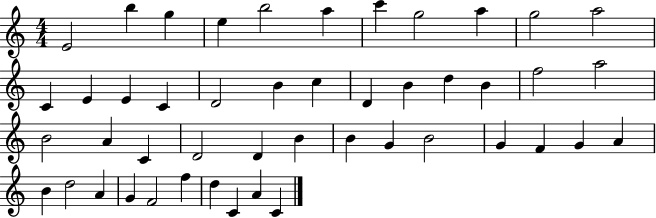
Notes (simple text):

E4/h B5/q G5/q E5/q B5/h A5/q C6/q G5/h A5/q G5/h A5/h C4/q E4/q E4/q C4/q D4/h B4/q C5/q D4/q B4/q D5/q B4/q F5/h A5/h B4/h A4/q C4/q D4/h D4/q B4/q B4/q G4/q B4/h G4/q F4/q G4/q A4/q B4/q D5/h A4/q G4/q F4/h F5/q D5/q C4/q A4/q C4/q